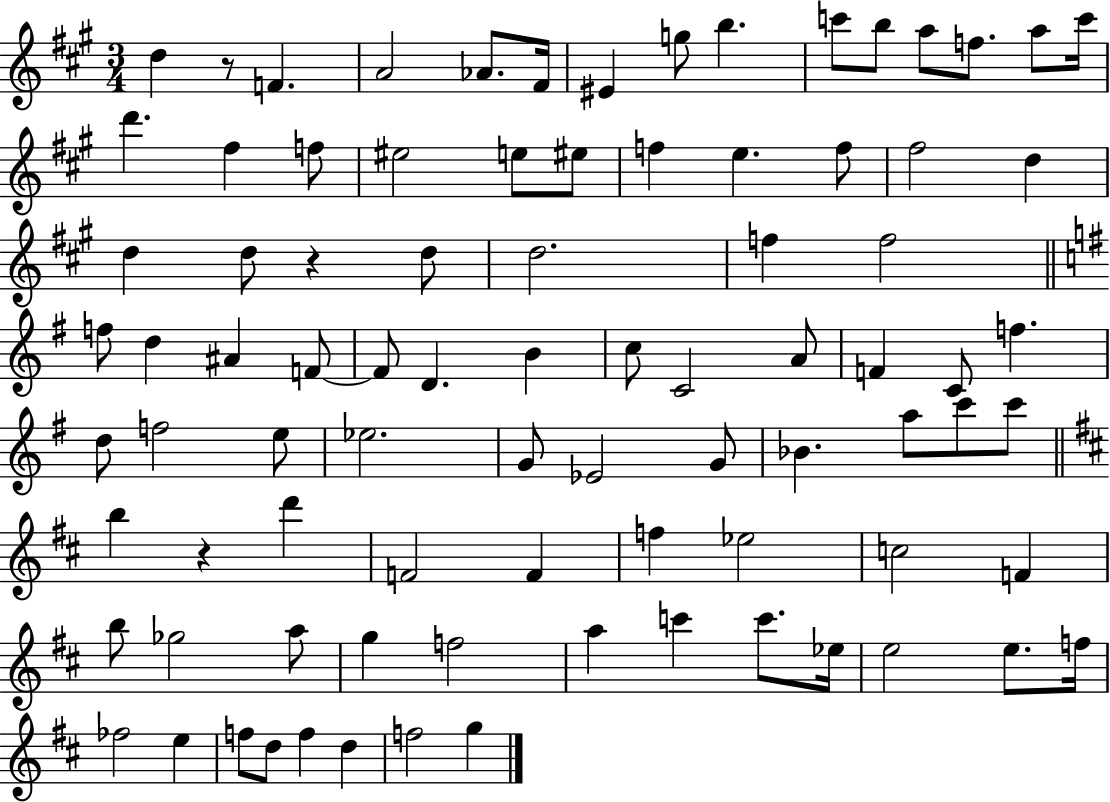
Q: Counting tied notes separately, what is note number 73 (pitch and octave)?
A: E5